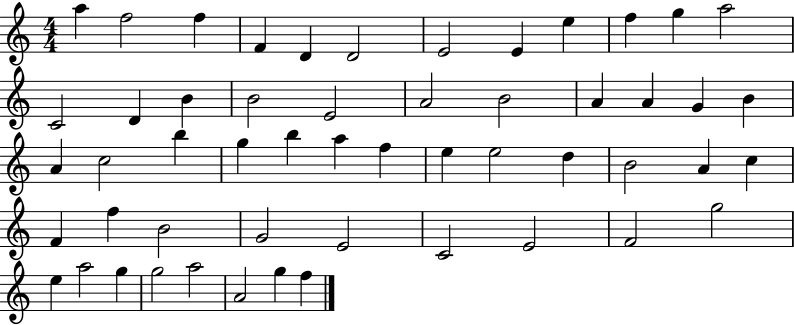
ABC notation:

X:1
T:
M:4/4
L:1/8
K:C
a2 f4 f2 | F2 D2 D4 | E4 E2 e2 | f2 g2 a4 |
C4 D2 B2 | B4 E4 | A4 B4 | A2 A2 G2 B2 |
A2 c4 b2 | g2 b2 a2 f2 | e2 e4 d2 | B4 A2 c2 |
F2 f2 B4 | G4 E4 | C4 E4 | F4 g4 |
e2 a4 g2 | g4 a4 | A4 g2 f2 |]